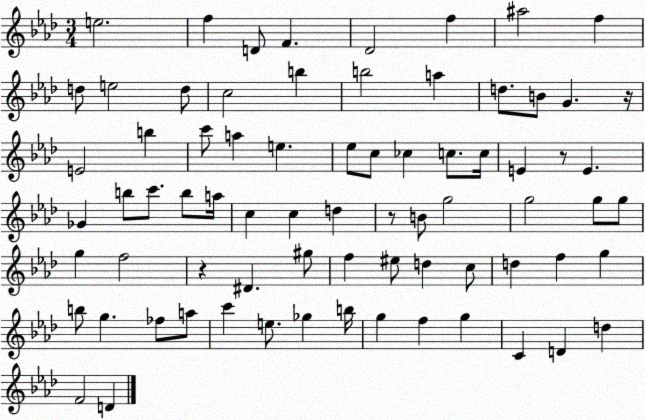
X:1
T:
M:3/4
L:1/8
K:Ab
=e6 | f2 =D F3 | D4 f2 | ^a4 f2 |
=d =e4 =d | c4 =b2 | =b4 =a2 | =d3/2 =B G3 z/2 |
=E4 =b2 | c' =a2 =e3 | e c _c2 =c3/2 =c/2 | =E2 z =E3 |
_G2 =b c'3/2 =b =a/2 | c2 c2 =d2 | z =B g4 | g4 g g |
g2 f4 | z2 ^D3 ^g | f2 ^e =d2 c | =d2 f2 g2 |
=b g3 _f =a | c'2 =e3/2 _g2 =b/2 | g2 f2 g2 | C2 =D2 =d2 |
F4 =D2 |]